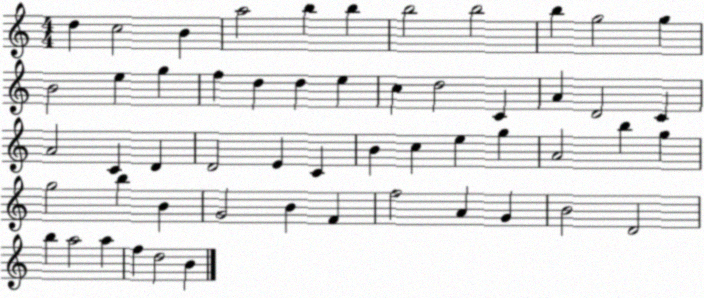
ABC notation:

X:1
T:
M:4/4
L:1/8
K:C
d2 c4 B2 | a4 b2 b2 | b4 b4 | b2 g4 g2 |
B4 e2 g2 | f2 d2 d2 e2 | c2 d4 C2 | A2 D4 C2 |
A4 C2 D2 | D4 E2 C2 | B2 c2 e2 g2 | A4 b2 g2 |
g4 b2 B2 | G4 B2 F2 | f4 A2 G2 | B4 D4 |
b2 a4 a2 | f2 d4 B2 |]